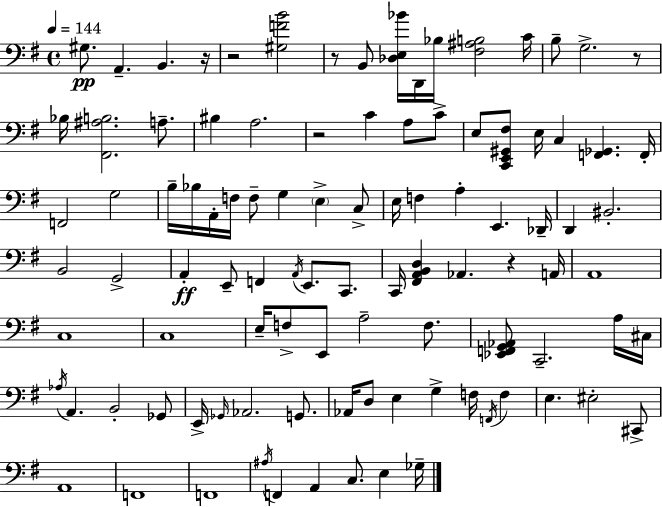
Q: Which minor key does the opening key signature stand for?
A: E minor